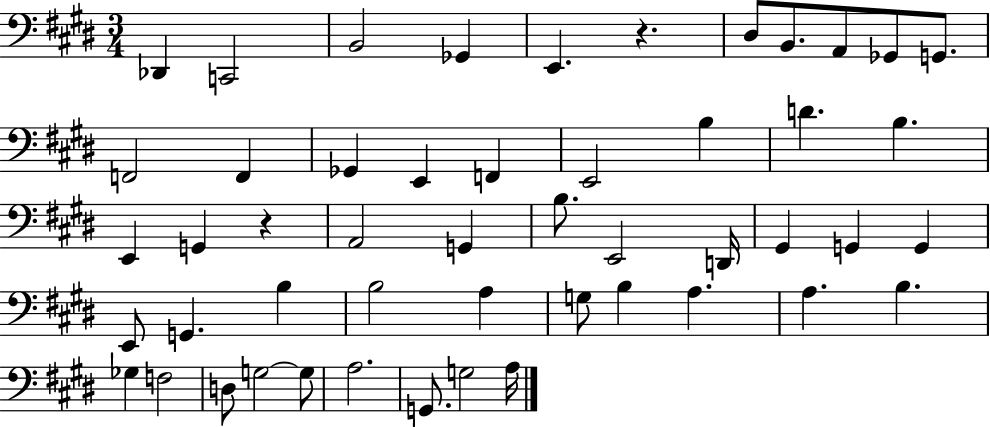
X:1
T:
M:3/4
L:1/8
K:E clef=bass
_D,,2 =C,,4 | B,,4 _G,,2 | E,,3 z3 | D, B,,3/2 A,, _G,, =G,,3/2 |
=F,,4 =F,,2 | _G,,2 E,,2 =F,,2 | E,,4 B,2 | =D3 B,3 |
E,,2 =G,,2 z2 | A,,4 =G,,2 | B,3/2 E,,4 =D,,/2 | G,,2 =G,,2 =G,,2 |
E,, =G,,3 B,2 | B,4 A,2 | =G, B,2 A,3 | A,3 B,3 |
_G,2 =F,4 | =D, =G,4- =G, | A,6 | =G,,3/2 =G,4 A,/2 |]